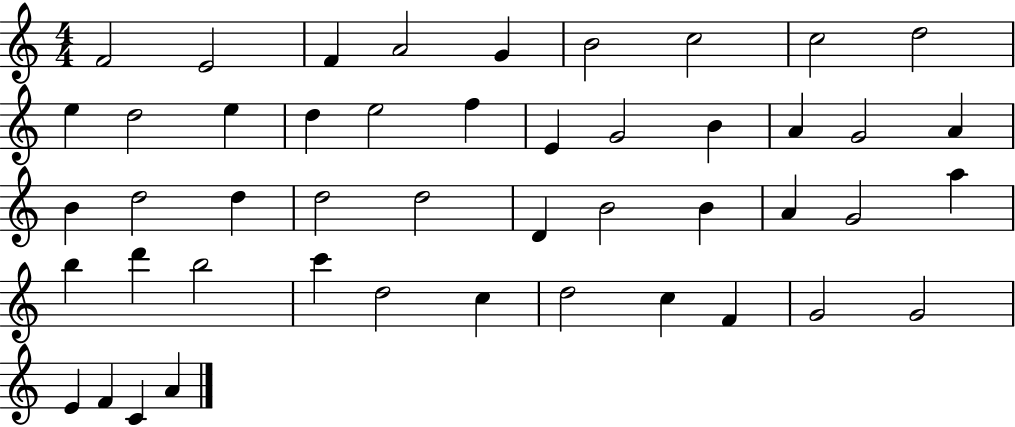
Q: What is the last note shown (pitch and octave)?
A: A4